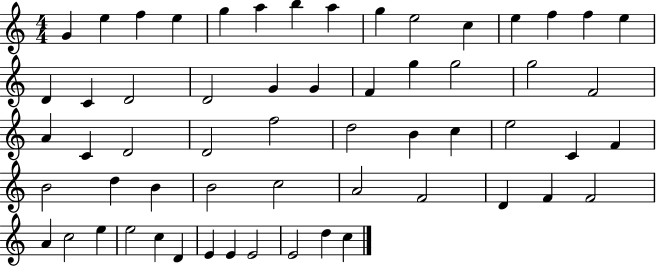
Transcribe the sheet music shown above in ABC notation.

X:1
T:
M:4/4
L:1/8
K:C
G2 e2 f2 e2 | g2 a2 b2 a2 | g2 e4 c2 | e2 f2 f2 e2 |
D2 C2 D4 | D4 G2 G2 | F2 g2 g4 | g4 F4 |
A2 C2 D4 | D4 f4 | d4 B2 c2 | e4 C2 F2 |
B4 d2 B2 | B4 c4 | A4 F4 | D2 F2 F4 |
A2 c4 e2 | e4 c2 D2 | E2 E2 E4 | E4 d2 c2 |]